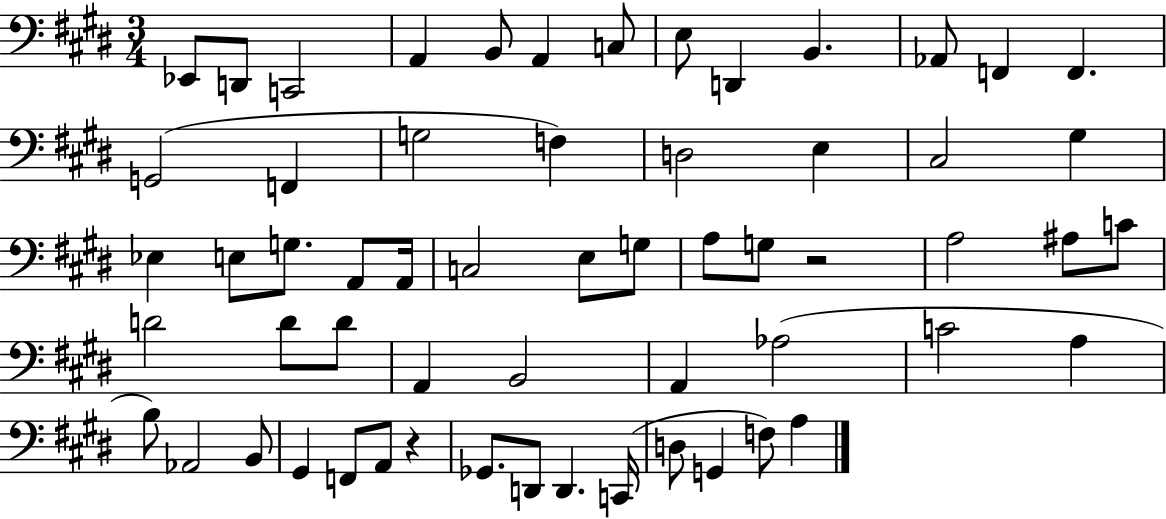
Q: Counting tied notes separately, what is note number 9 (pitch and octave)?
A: D2